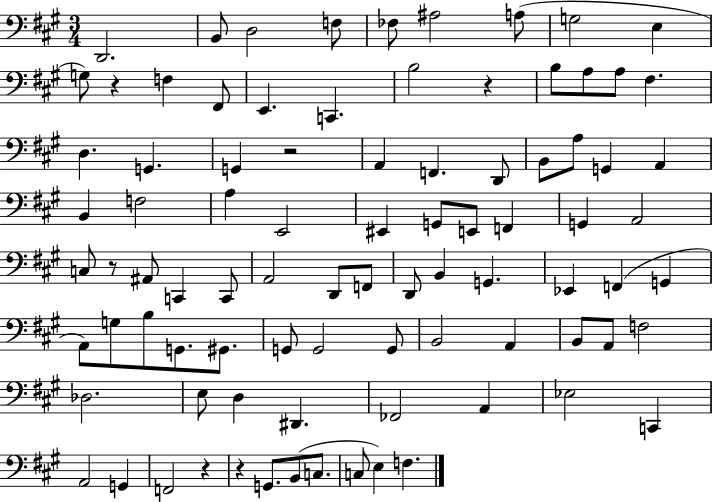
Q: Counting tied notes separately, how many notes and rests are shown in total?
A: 88